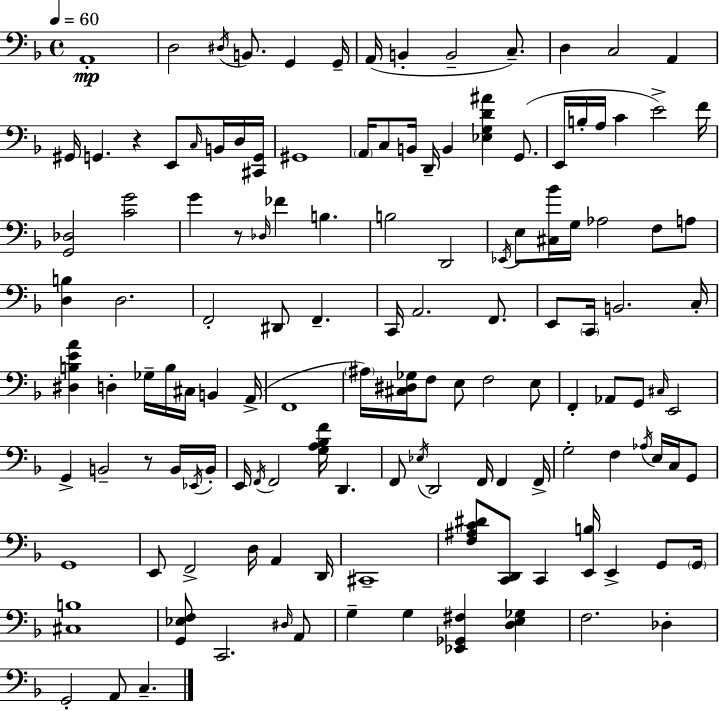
A2/w D3/h {D#3/s} B2/e. G2/q G2/s A2/s B2/q B2/h C3/e. D3/q C3/h A2/q G#2/s G2/q. R/q E2/e {C3/s} B2/s D3/s [C#2,G2]/s G#2/w A2/s C3/e B2/s D2/s B2/q [Eb3,G3,D4,A#4]/q G2/e. E2/s B3/s A3/s C4/q E4/h F4/s [G2,Db3]/h [C4,G4]/h G4/q R/e {Db3/s} Fb4/q B3/q. B3/h D2/h {Eb2/s} E3/e [C#3,Bb4]/s G3/s Ab3/h F3/e A3/e [D3,B3]/q D3/h. F2/h D#2/e F2/q. C2/s A2/h. F2/e. E2/e C2/s B2/h. C3/s [D#3,B3,E4,A4]/q D3/q Gb3/s B3/s C#3/s B2/q A2/s F2/w A#3/s [C#3,D#3,Gb3]/s F3/e E3/e F3/h E3/e F2/q Ab2/e G2/e {C#3/s} E2/h G2/q B2/h R/e B2/s {Eb2/s} B2/s E2/s {F2/s} F2/h [G3,A3,Bb3,F4]/s D2/q. F2/e {Eb3/s} D2/h F2/s F2/q F2/s G3/h F3/q {Ab3/s} E3/s C3/s G2/e G2/w E2/e F2/h D3/s A2/q D2/s C#2/w [F3,A#3,C4,D#4]/e [C2,D2]/e C2/q [E2,B3]/s E2/q G2/e G2/s [C#3,B3]/w [G2,Eb3,F3]/e C2/h. {D#3/s} A2/e G3/q G3/q [Eb2,Gb2,F#3]/q [D3,E3,Gb3]/q F3/h. Db3/q G2/h A2/e C3/q.